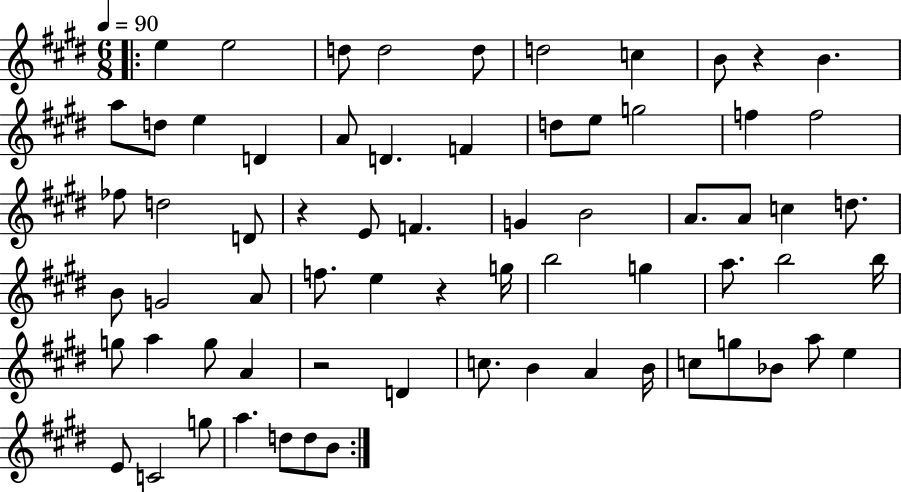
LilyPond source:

{
  \clef treble
  \numericTimeSignature
  \time 6/8
  \key e \major
  \tempo 4 = 90
  \repeat volta 2 { \bar ".|:" e''4 e''2 | d''8 d''2 d''8 | d''2 c''4 | b'8 r4 b'4. | \break a''8 d''8 e''4 d'4 | a'8 d'4. f'4 | d''8 e''8 g''2 | f''4 f''2 | \break fes''8 d''2 d'8 | r4 e'8 f'4. | g'4 b'2 | a'8. a'8 c''4 d''8. | \break b'8 g'2 a'8 | f''8. e''4 r4 g''16 | b''2 g''4 | a''8. b''2 b''16 | \break g''8 a''4 g''8 a'4 | r2 d'4 | c''8. b'4 a'4 b'16 | c''8 g''8 bes'8 a''8 e''4 | \break e'8 c'2 g''8 | a''4. d''8 d''8 b'8 | }
}